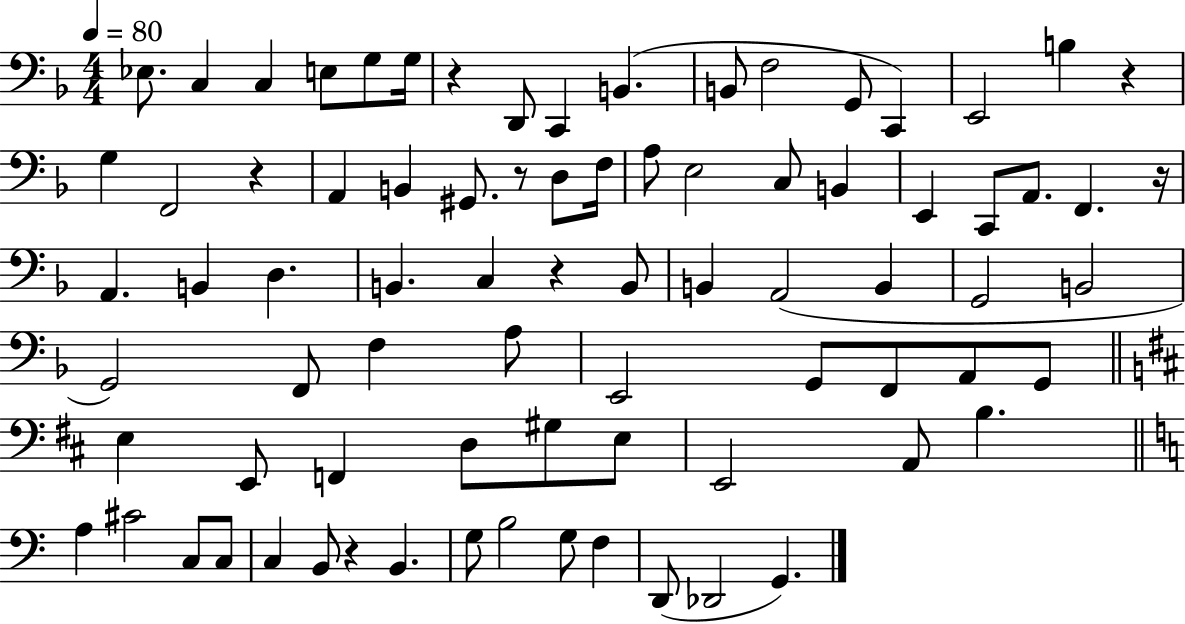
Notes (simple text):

Eb3/e. C3/q C3/q E3/e G3/e G3/s R/q D2/e C2/q B2/q. B2/e F3/h G2/e C2/q E2/h B3/q R/q G3/q F2/h R/q A2/q B2/q G#2/e. R/e D3/e F3/s A3/e E3/h C3/e B2/q E2/q C2/e A2/e. F2/q. R/s A2/q. B2/q D3/q. B2/q. C3/q R/q B2/e B2/q A2/h B2/q G2/h B2/h G2/h F2/e F3/q A3/e E2/h G2/e F2/e A2/e G2/e E3/q E2/e F2/q D3/e G#3/e E3/e E2/h A2/e B3/q. A3/q C#4/h C3/e C3/e C3/q B2/e R/q B2/q. G3/e B3/h G3/e F3/q D2/e Db2/h G2/q.